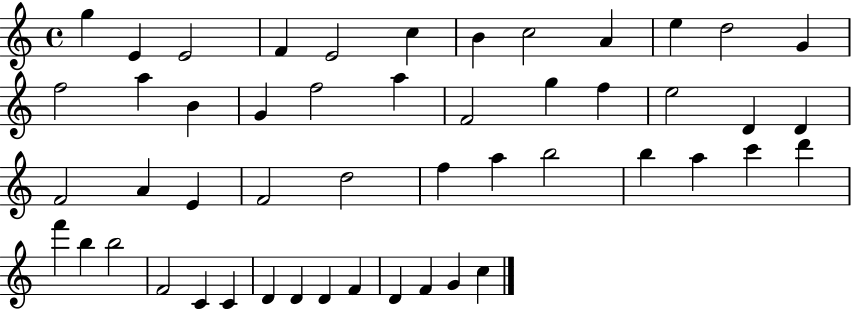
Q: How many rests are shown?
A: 0